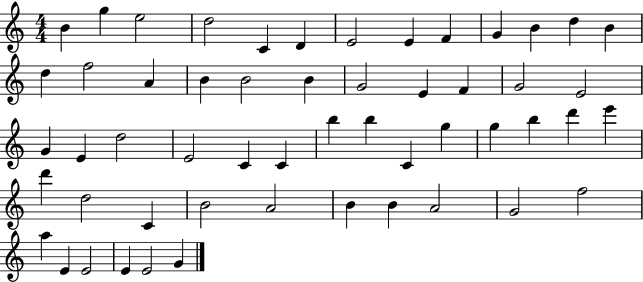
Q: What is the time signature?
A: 4/4